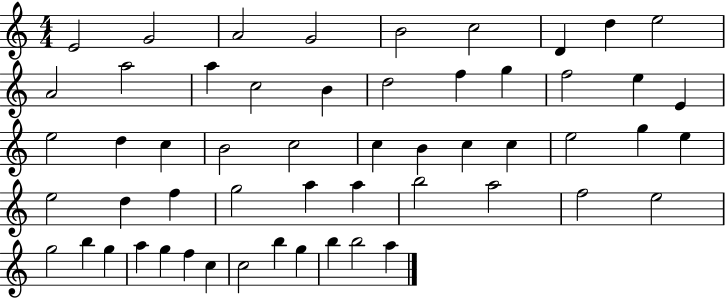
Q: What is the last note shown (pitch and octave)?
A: A5